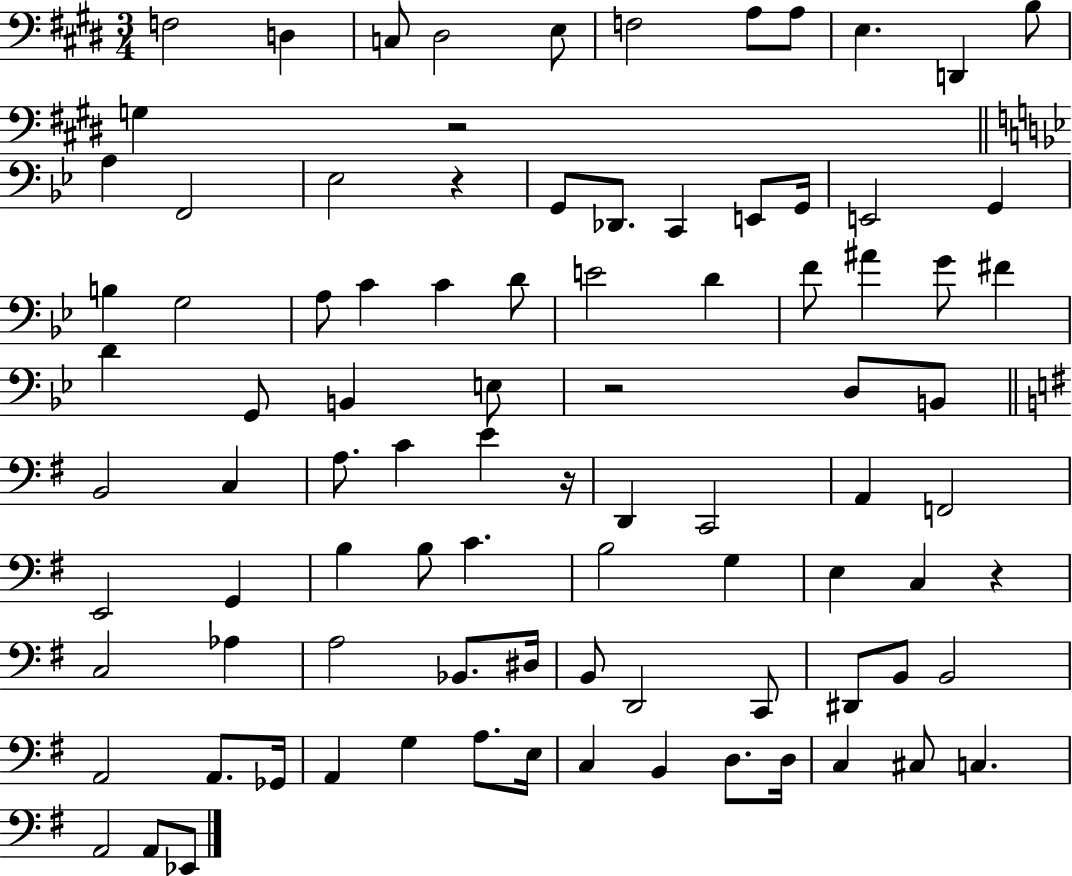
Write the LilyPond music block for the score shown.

{
  \clef bass
  \numericTimeSignature
  \time 3/4
  \key e \major
  f2 d4 | c8 dis2 e8 | f2 a8 a8 | e4. d,4 b8 | \break g4 r2 | \bar "||" \break \key bes \major a4 f,2 | ees2 r4 | g,8 des,8. c,4 e,8 g,16 | e,2 g,4 | \break b4 g2 | a8 c'4 c'4 d'8 | e'2 d'4 | f'8 ais'4 g'8 fis'4 | \break d'4 g,8 b,4 e8 | r2 d8 b,8 | \bar "||" \break \key e \minor b,2 c4 | a8. c'4 e'4 r16 | d,4 c,2 | a,4 f,2 | \break e,2 g,4 | b4 b8 c'4. | b2 g4 | e4 c4 r4 | \break c2 aes4 | a2 bes,8. dis16 | b,8 d,2 c,8 | dis,8 b,8 b,2 | \break a,2 a,8. ges,16 | a,4 g4 a8. e16 | c4 b,4 d8. d16 | c4 cis8 c4. | \break a,2 a,8 ees,8 | \bar "|."
}